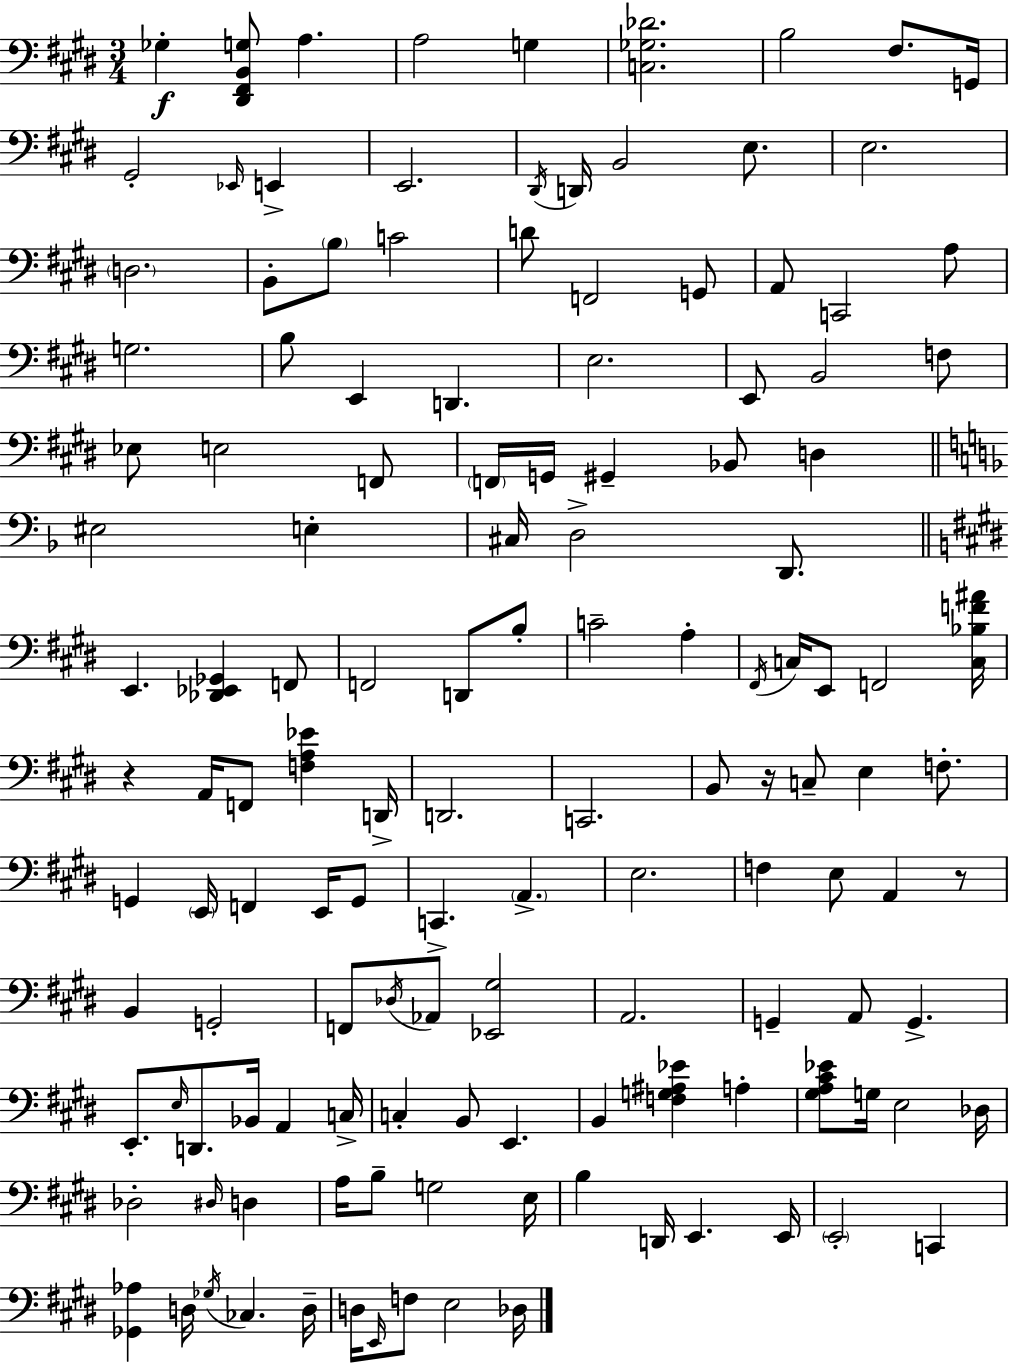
{
  \clef bass
  \numericTimeSignature
  \time 3/4
  \key e \major
  ges4-.\f <dis, fis, b, g>8 a4. | a2 g4 | <c ges des'>2. | b2 fis8. g,16 | \break gis,2-. \grace { ees,16 } e,4-> | e,2. | \acciaccatura { dis,16 } d,16 b,2 e8. | e2. | \break \parenthesize d2. | b,8-. \parenthesize b8 c'2 | d'8 f,2 g,8 | a,8 c,2 a8 | \break g2. | b8 e,4 d,4. | e2. | e,8 b,2 f8 | \break ees8 e2 f,8 | \parenthesize f,16 g,16 gis,4-- bes,8 d4 | \bar "||" \break \key f \major eis2 e4-. | cis16 d2-> d,8. | \bar "||" \break \key e \major e,4. <des, ees, ges,>4 f,8 | f,2 d,8 b8-. | c'2-- a4-. | \acciaccatura { fis,16 } c16 e,8 f,2 <c bes f' ais'>16 | \break r4 a,16 f,8 <f a ees'>4 d,16-> | d,2. | c,2. | b,8 r16 c8-- e4 f8.-. | \break g,4 \parenthesize e,16 f,4 e,16 g,8 | c,4.-> \parenthesize a,4.-> | e2. | f4 e8 a,4 r8 | \break b,4 g,2-. | f,8 \acciaccatura { des16 } aes,8 <ees, gis>2 | a,2. | g,4-- a,8 g,4.-> | \break e,8.-. \grace { e16 } d,8. bes,16 a,4 c16-> | c4-. b,8 e,4. | b,4 <f g ais ees'>4 a4-. | <gis a cis' ees'>8 g16 e2 des16 | \break des2-. \grace { dis16 } d4 | a16 b8-- g2 e16 | b4 d,16 e,4. e,16 | \parenthesize e,2-. c,4 | \break <ges, aes>4 d16 \acciaccatura { ges16 } ces4. d16-- | d16 \grace { e,16 } f8 e2 des16 | \bar "|."
}